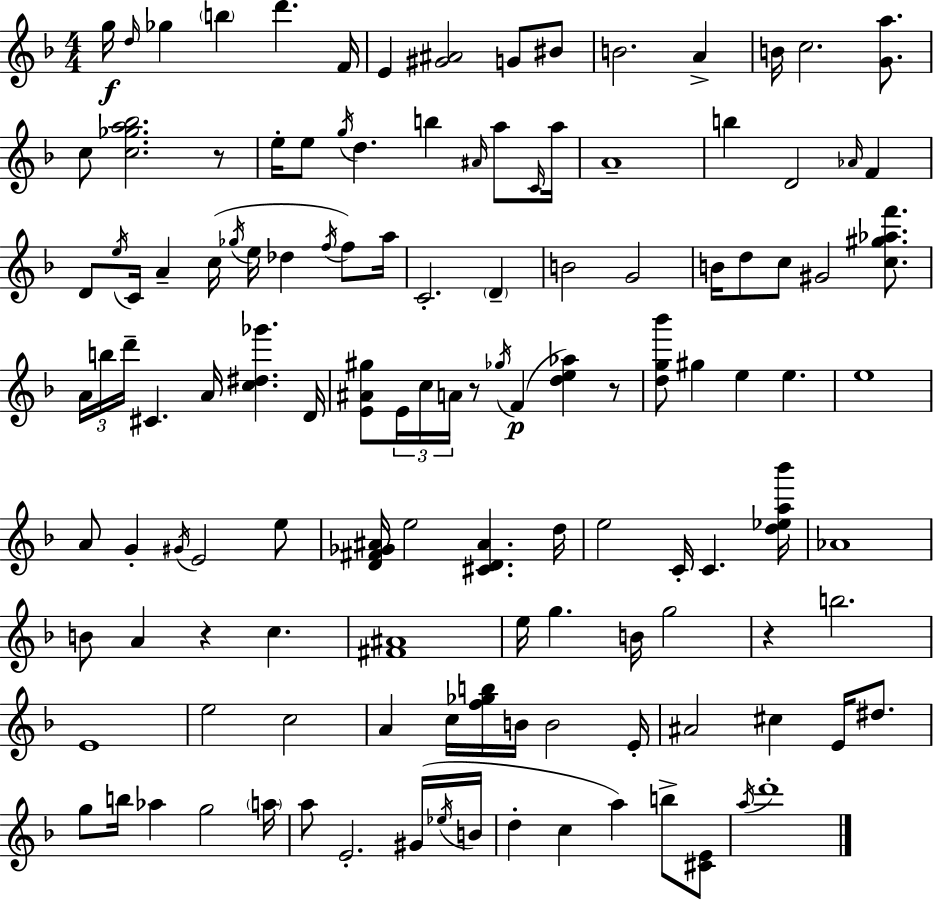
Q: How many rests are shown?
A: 5